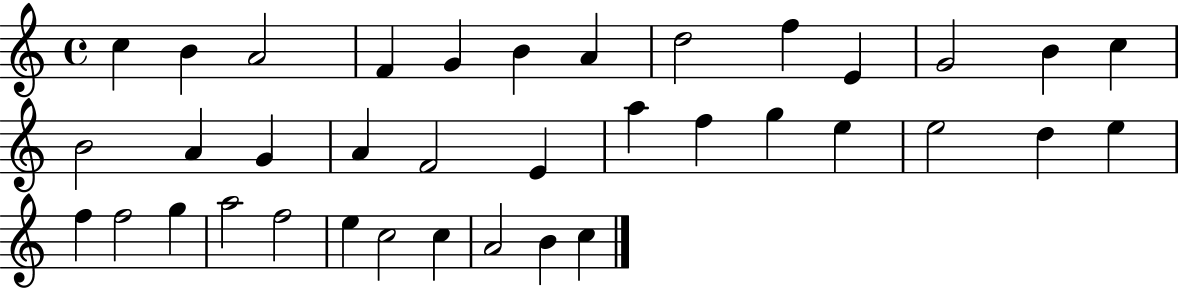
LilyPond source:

{
  \clef treble
  \time 4/4
  \defaultTimeSignature
  \key c \major
  c''4 b'4 a'2 | f'4 g'4 b'4 a'4 | d''2 f''4 e'4 | g'2 b'4 c''4 | \break b'2 a'4 g'4 | a'4 f'2 e'4 | a''4 f''4 g''4 e''4 | e''2 d''4 e''4 | \break f''4 f''2 g''4 | a''2 f''2 | e''4 c''2 c''4 | a'2 b'4 c''4 | \break \bar "|."
}